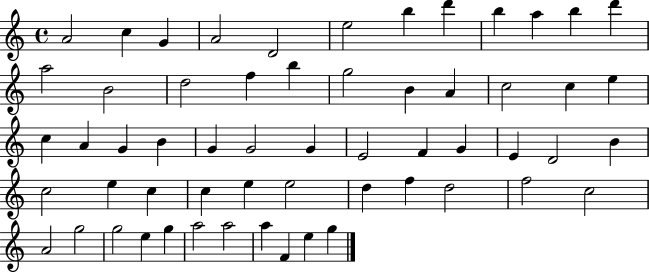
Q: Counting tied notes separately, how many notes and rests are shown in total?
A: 58